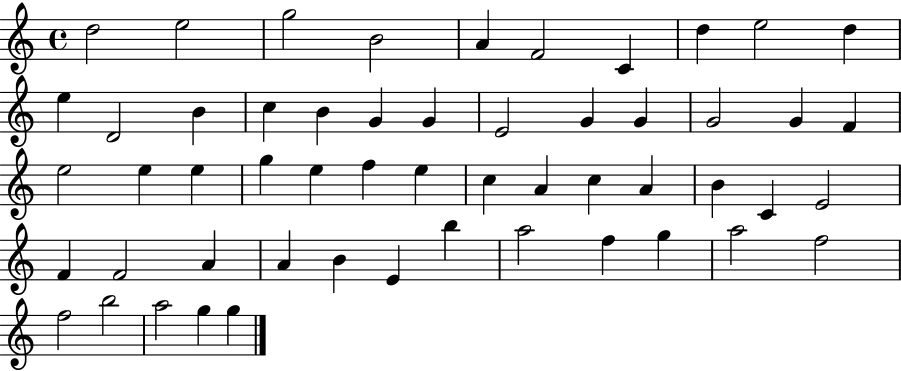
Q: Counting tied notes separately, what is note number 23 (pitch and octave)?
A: F4